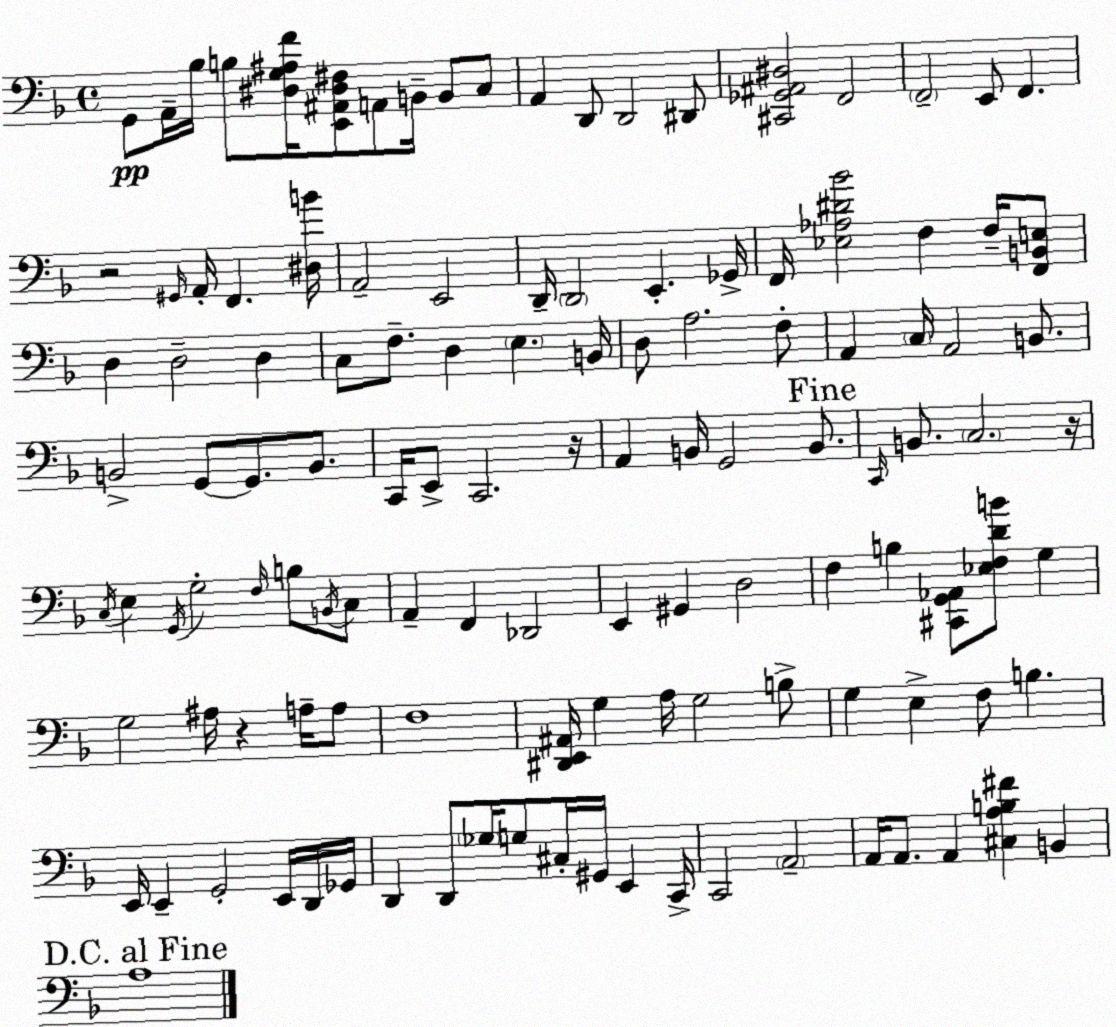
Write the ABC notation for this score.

X:1
T:
M:C
L:1/8
K:F clef=bass
!pp!G,, !tenuto!A,,/2 B,/2 =B, [^D,G,^A,F]/2 [E,,^A,,^D,^F,] =A,, !tenuto!=B,,/2 =B,, C, | A,,2 D,, D,,4 ^D,, | [^C,,_G,,^A,,^D,]4 F,,4 | !tenuto!F,,4 E,, F,,3 |
z4 {^G,,/2} .A,,/2 F,,3 [^D,=B]/2 | !tenuto!A,,4 E,,4 | !tenuto!D,,/2 D,,4 .E,,3 !accent!_G,,/2 | F,,/2 [_E,_A,^DB]4 F,2 !tenuto!F,/2 [F,,=B,,=E,] |
D,2 !tenuto!D,4 D,2 | C, !tenuto!F,3/2 D,2 E,3 =B,,/2 | D, A,6 .F, | A,,2 C,/2 A,,4 =B,,3/2 |
!accent!=B,,4 G,,- G,,3/2 =B,,3/2 | C,,/2 !accent!E,, C,,6 z/2 | A,,2 =B,,/2 G,,4 =B,,3/2 "^Fine"| {C,,/2} =B,,3/2 C,6 z/2 |
{/C,/2} E,2 {/G,,/2} .G,4 {F,/2} =B, {/=B,,/2} C, | !tenuto!A,,2 F,,2 _D,,4 | E,,2 ^G,,2 D,4 | F,2 =B,2 [^C,,G,,_A,,] [_E,F,D=B] G,2 |
G,4 ^A,/2 z2 !tenuto!=A,/2 =A, | F,8 | [^D,,E,,^A,,]/2 G,2 =A,/2 G,4 !accent!=B, | G,2 !accent!E,2 F, =B,3 |
E,,/2 !tenuto!E,,2 .G,,4 E,,/2 D,,/2 _G,,/2 | D,,2 D,, _G,/2 =G, .^C,/2 ^G,,/2 E,,2 !accent!=C,,/2 | C,,4 !tenuto!A,,4 | A,,/2 A,,3/2 A,,2 [^C,A,=B,^F]2 =B,,2 |
A,8 "^D.C. al Fine"|]